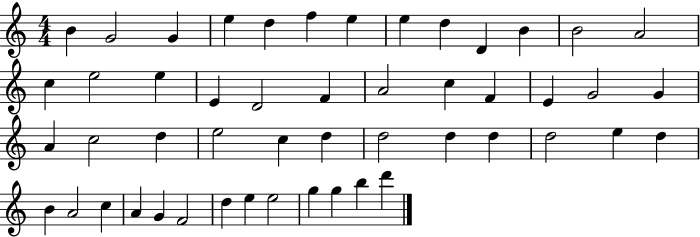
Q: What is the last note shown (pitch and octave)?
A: D6